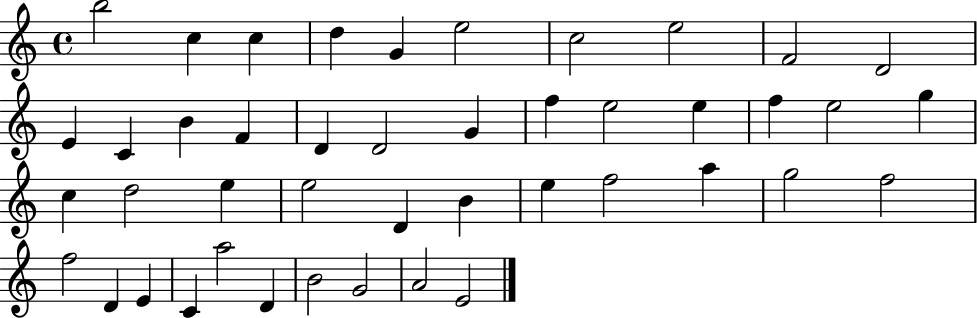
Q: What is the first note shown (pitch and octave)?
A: B5